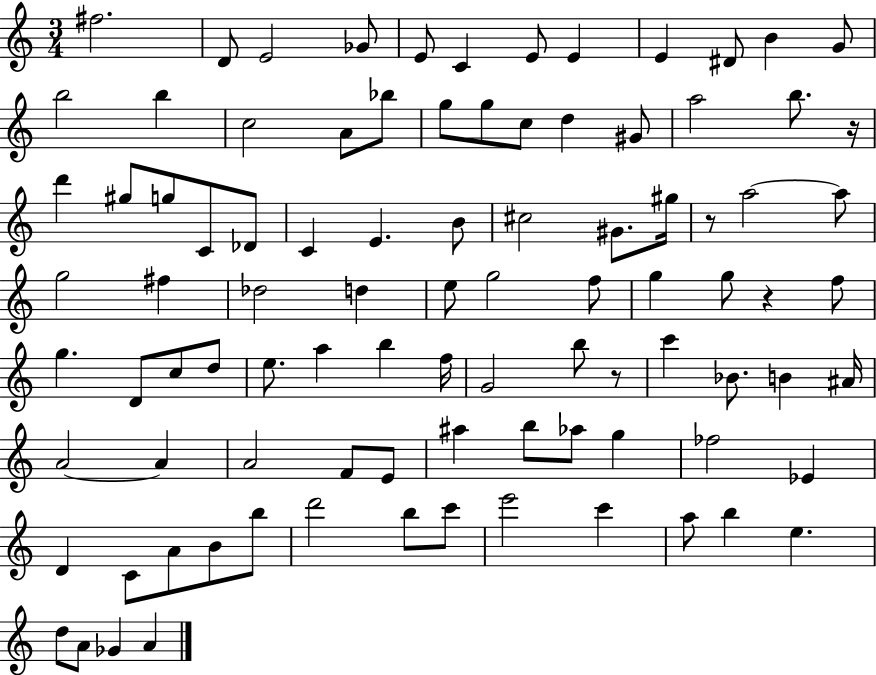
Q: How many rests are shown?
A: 4